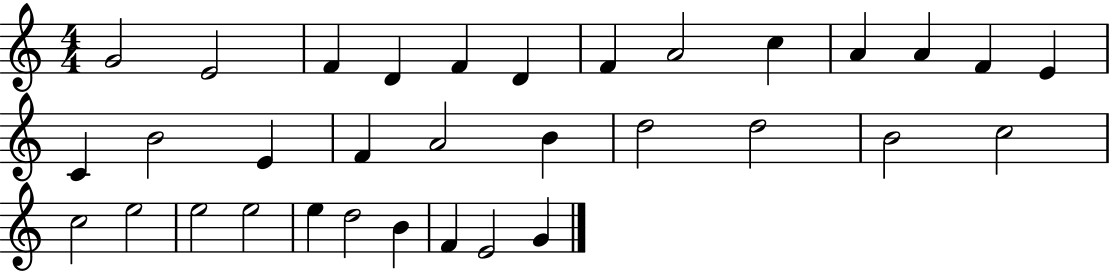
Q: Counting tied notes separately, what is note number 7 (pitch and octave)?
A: F4